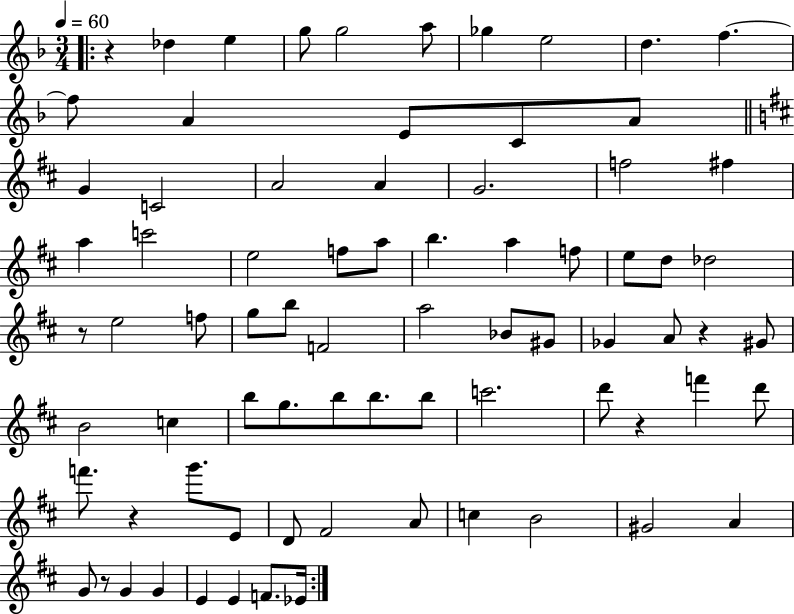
R/q Db5/q E5/q G5/e G5/h A5/e Gb5/q E5/h D5/q. F5/q. F5/e A4/q E4/e C4/e A4/e G4/q C4/h A4/h A4/q G4/h. F5/h F#5/q A5/q C6/h E5/h F5/e A5/e B5/q. A5/q F5/e E5/e D5/e Db5/h R/e E5/h F5/e G5/e B5/e F4/h A5/h Bb4/e G#4/e Gb4/q A4/e R/q G#4/e B4/h C5/q B5/e G5/e. B5/e B5/e. B5/e C6/h. D6/e R/q F6/q D6/e F6/e. R/q G6/e. E4/e D4/e F#4/h A4/e C5/q B4/h G#4/h A4/q G4/e R/e G4/q G4/q E4/q E4/q F4/e. Eb4/s